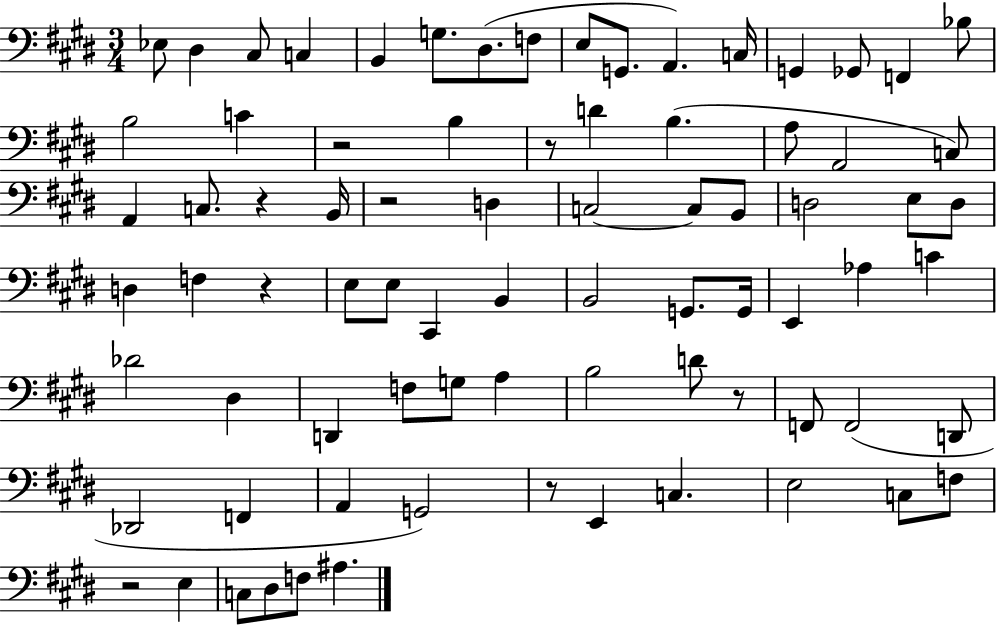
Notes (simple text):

Eb3/e D#3/q C#3/e C3/q B2/q G3/e. D#3/e. F3/e E3/e G2/e. A2/q. C3/s G2/q Gb2/e F2/q Bb3/e B3/h C4/q R/h B3/q R/e D4/q B3/q. A3/e A2/h C3/e A2/q C3/e. R/q B2/s R/h D3/q C3/h C3/e B2/e D3/h E3/e D3/e D3/q F3/q R/q E3/e E3/e C#2/q B2/q B2/h G2/e. G2/s E2/q Ab3/q C4/q Db4/h D#3/q D2/q F3/e G3/e A3/q B3/h D4/e R/e F2/e F2/h D2/e Db2/h F2/q A2/q G2/h R/e E2/q C3/q. E3/h C3/e F3/e R/h E3/q C3/e D#3/e F3/e A#3/q.